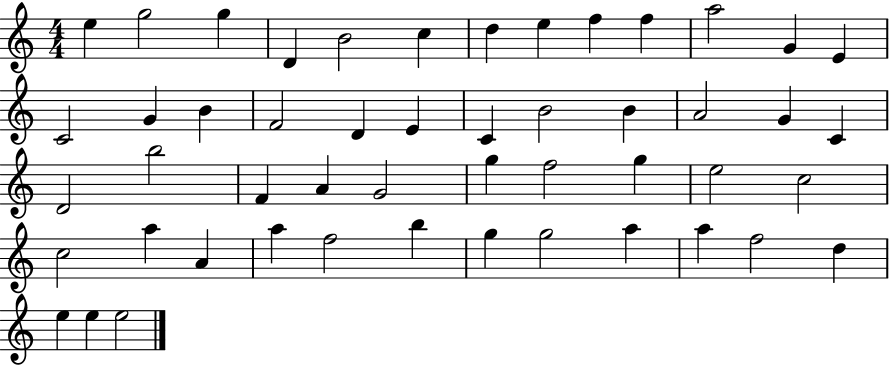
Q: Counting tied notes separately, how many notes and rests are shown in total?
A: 50